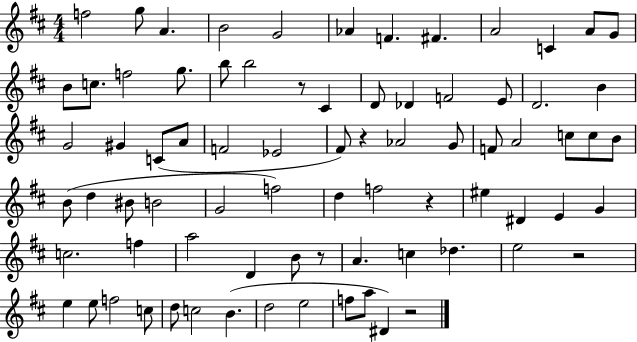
{
  \clef treble
  \numericTimeSignature
  \time 4/4
  \key d \major
  f''2 g''8 a'4. | b'2 g'2 | aes'4 f'4. fis'4. | a'2 c'4 a'8 g'8 | \break b'8 c''8. f''2 g''8. | b''8 b''2 r8 cis'4 | d'8 des'4 f'2 e'8 | d'2. b'4 | \break g'2 gis'4 c'8( a'8 | f'2 ees'2 | fis'8) r4 aes'2 g'8 | f'8 a'2 c''8 c''8 b'8 | \break b'8( d''4 bis'8 b'2 | g'2 f''2) | d''4 f''2 r4 | eis''4 dis'4 e'4 g'4 | \break c''2. f''4 | a''2 d'4 b'8 r8 | a'4. c''4 des''4. | e''2 r2 | \break e''4 e''8 f''2 c''8 | d''8 c''2 b'4.( | d''2 e''2 | f''8 a''8 dis'4) r2 | \break \bar "|."
}